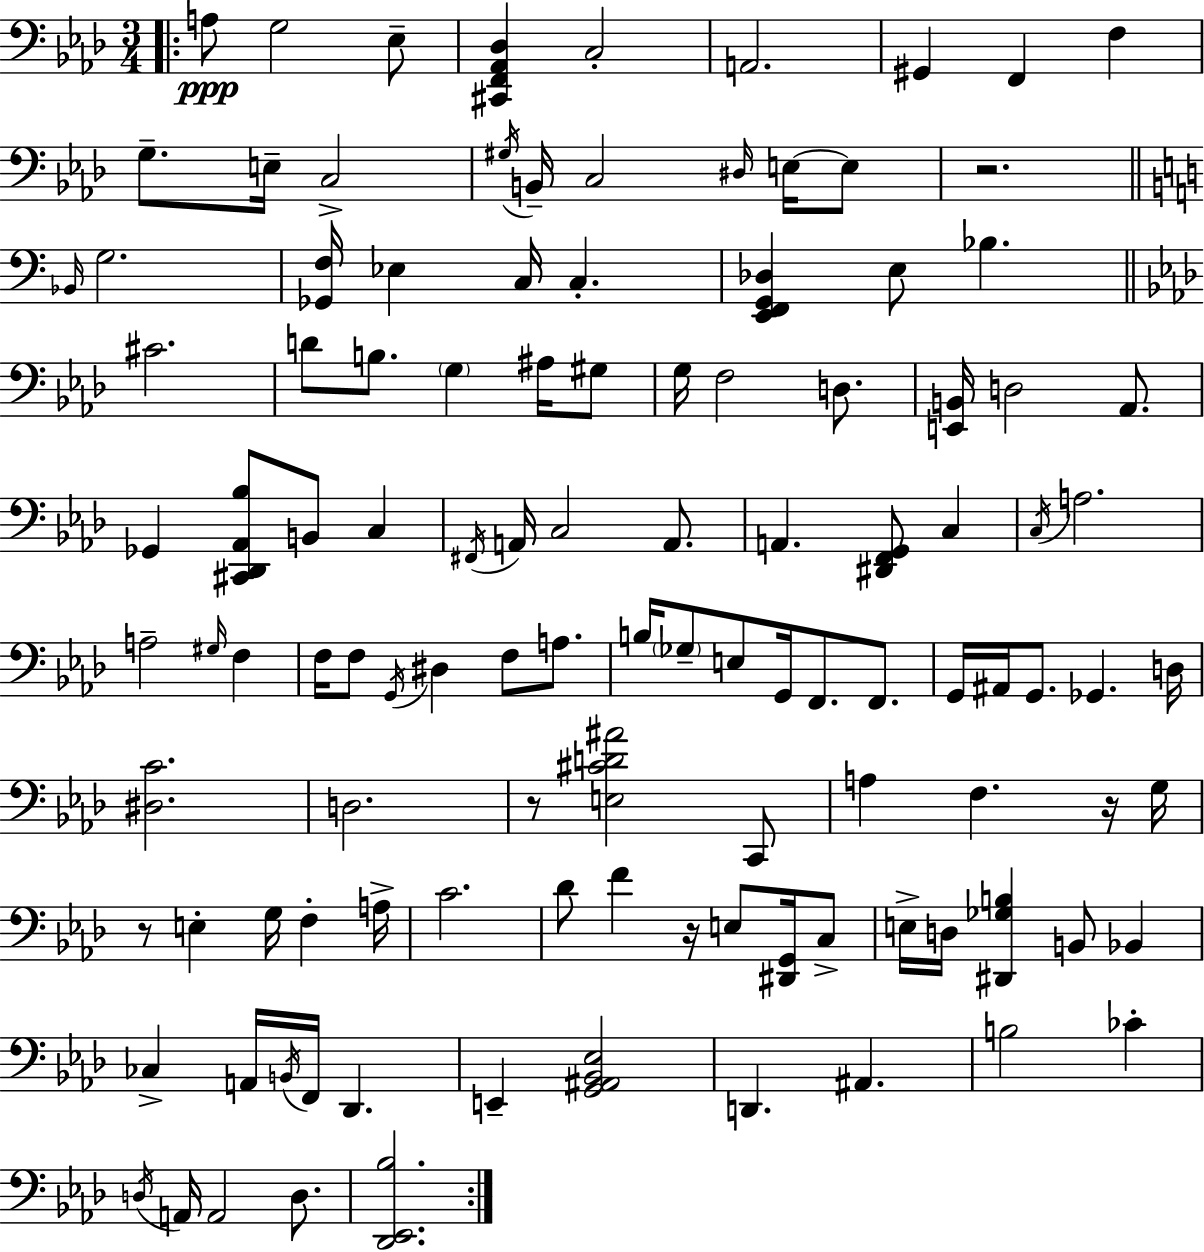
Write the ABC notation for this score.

X:1
T:
M:3/4
L:1/8
K:Fm clef=bass
|: !ppp!=A, G,4 !tenuto!E, | [^C,,F,,A,,D,]2 .=C,4 | =A,,6 | ^G,,2 F,,2 F,2 |
!tenuto!G,3/2 !tenuto!=E,/2 !accent!C,4 | {/^G,/2} !tenuto!=B,,/2 C,4 {^D,/2} =E,/2- =E, | z6 ||
K:C clef=bass
{_B,,/2} G,6 | [_G,,F,]/2 _E,2 C,/2 .C,3 | [E,,F,,G,,_D,]2 E, _B,3 ||
K:Ab clef=bass
^C6 | =D =B,3/2 G,2 ^A,/2 ^G, | G,/2 F,4 =D,3/2 | [=E,,=B,,]/2 =D,4 A,,3/2 |
_G,,2 [^C,,D,,A,,B,] =B,, =C,2 | {/^F,,/2} =A,,/2 C,4 =A,,3/2 | =A,,3 [^D,,F,,G,,] C,2 | {/C,/2} =A,6 |
!tenuto!=A,4 {^G,/2} F,2 | F,/2 F, {/G,,/2} ^D,2 F, =A,3/2 | =B,/2 !tenuto!_G, =E, =G,,/2 F,,3/2 F,,3/2 | G,,/2 ^A,,/2 G,,3/2 _G,,3 =D,/2 |
[^D,C]6 | =D,6 | z [=E,^C=D^A]4 =C,, | =A,2 F,3 z/2 G,/2 |
z .=E,2 G,/2 .F,2 !accent!=A,/2 | C6 | D F2 z/2 =E, [^D,,G,,]/2 !accent!C, | !accent!=E,/2 =D,/2 [^D,,_G,=B,]2 =B,, _B,,2 |
!accent!_C,2 =A,,/2 {/=B,,/2} F,,/2 D,,3 | !tenuto!=E,,2 [G,,^A,,B,,_E,]4 | =D,,3 ^A,,3 | =B,4 ._C2 |
{/=D,/2} =A,,/2 =A,,4 =D,3/2 | [D,,E,,B,]6 :|